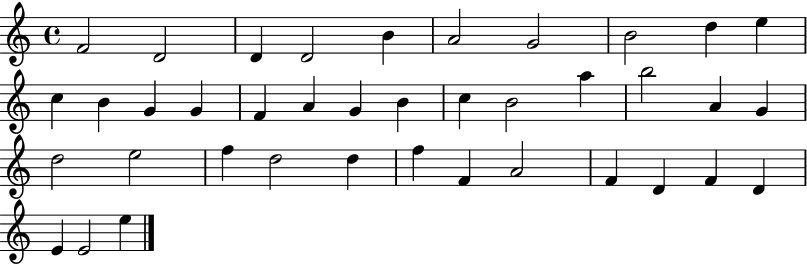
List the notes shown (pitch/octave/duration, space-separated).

F4/h D4/h D4/q D4/h B4/q A4/h G4/h B4/h D5/q E5/q C5/q B4/q G4/q G4/q F4/q A4/q G4/q B4/q C5/q B4/h A5/q B5/h A4/q G4/q D5/h E5/h F5/q D5/h D5/q F5/q F4/q A4/h F4/q D4/q F4/q D4/q E4/q E4/h E5/q